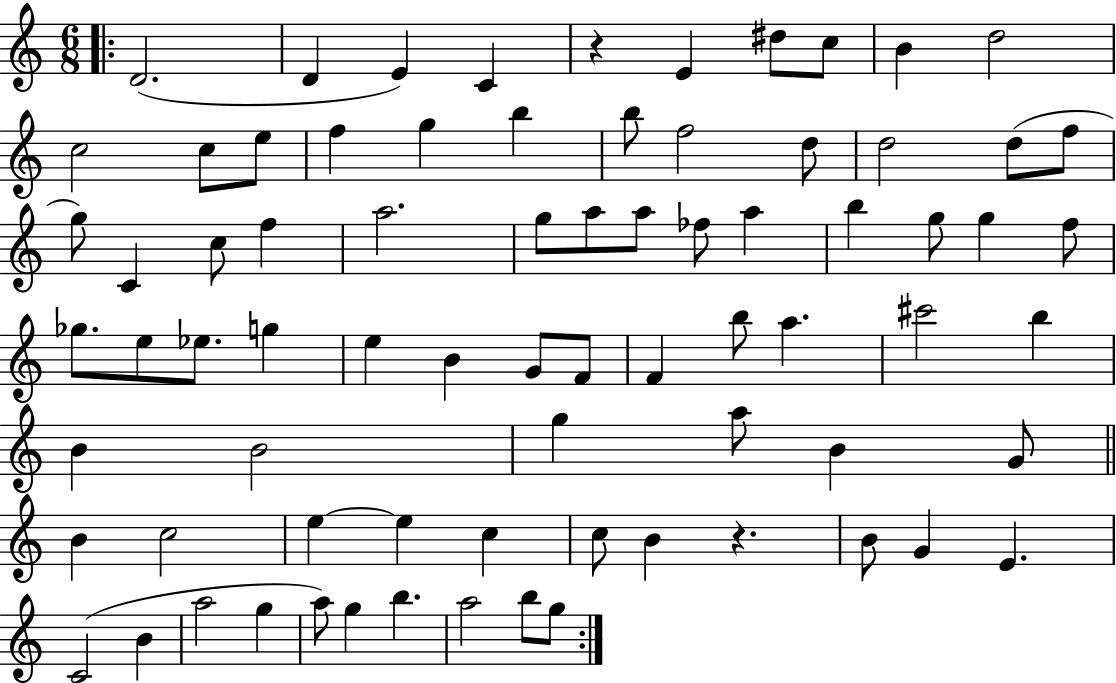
X:1
T:
M:6/8
L:1/8
K:C
|: (D6 | D2 E2) C2 | z2 E2 ^d c | B2 d4 |
c4 c e | f2 g2 b2 | b f4 d | d4 (d f |
g) C2 c f2 | a6 | g a a _f a2 | b2 g g2 f |
_g3/2 e _e3/2 =g2 | e2 B2 G F | F2 b a3 | ^c'4 b2 |
B2 B4 | g2 a B2 G ||
K:C
B2 c4 | e2- e2 c2 | c B2 z3 | B G2 E3 |
(C4 B2 | a4 g2 | a) g2 b3 | a4 b g :|